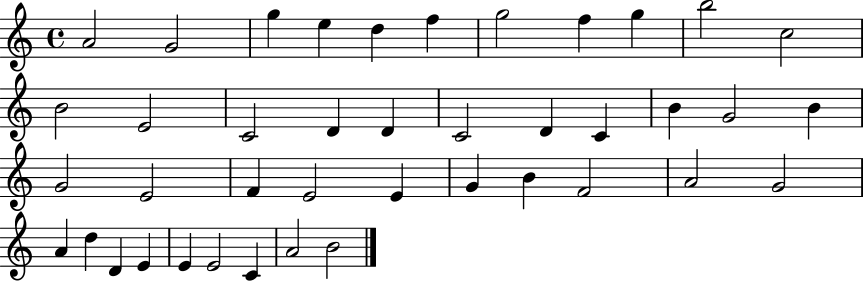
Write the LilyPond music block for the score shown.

{
  \clef treble
  \time 4/4
  \defaultTimeSignature
  \key c \major
  a'2 g'2 | g''4 e''4 d''4 f''4 | g''2 f''4 g''4 | b''2 c''2 | \break b'2 e'2 | c'2 d'4 d'4 | c'2 d'4 c'4 | b'4 g'2 b'4 | \break g'2 e'2 | f'4 e'2 e'4 | g'4 b'4 f'2 | a'2 g'2 | \break a'4 d''4 d'4 e'4 | e'4 e'2 c'4 | a'2 b'2 | \bar "|."
}